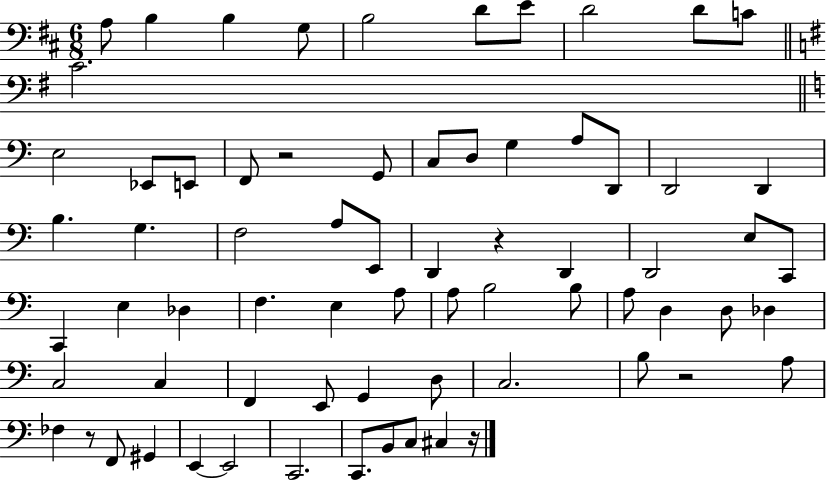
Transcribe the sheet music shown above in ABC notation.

X:1
T:
M:6/8
L:1/8
K:D clef=bass
A, B,2 B,2 G, | B,4 D E | D4 D =C ||
K:G clef=bass
C6 ||
K:C clef=bass
E,4 _E,, =E,, | F,, z4 G,, | C, D, G,2 A, D,, | D,,4 D,,2 |
B,3 G,3 | F,4 A, E,, | D,,2 z2 D,,2 | D,,4 E, C,, |
C,,2 E,2 _D,2 | F,3 E,2 A, | A, B,4 B, | A, D,2 D, _D,2 |
C,4 C,2 | F,,2 E,, G,,2 D, | C,6 | B, z4 A, |
_F,2 z =F,, ^G,,2 | E,,2- E,,4 | C,,6 | C,,3/2 B,, C, ^C,2 z/2 |]